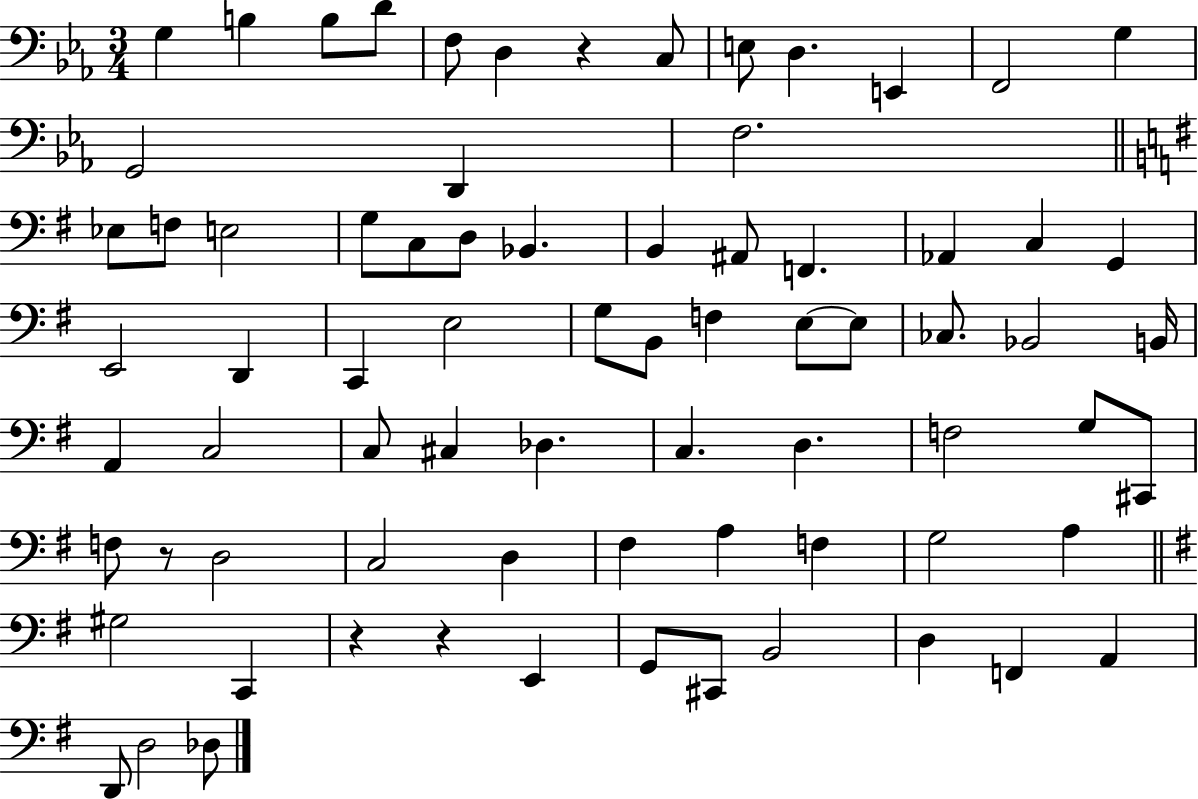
G3/q B3/q B3/e D4/e F3/e D3/q R/q C3/e E3/e D3/q. E2/q F2/h G3/q G2/h D2/q F3/h. Eb3/e F3/e E3/h G3/e C3/e D3/e Bb2/q. B2/q A#2/e F2/q. Ab2/q C3/q G2/q E2/h D2/q C2/q E3/h G3/e B2/e F3/q E3/e E3/e Cb3/e. Bb2/h B2/s A2/q C3/h C3/e C#3/q Db3/q. C3/q. D3/q. F3/h G3/e C#2/e F3/e R/e D3/h C3/h D3/q F#3/q A3/q F3/q G3/h A3/q G#3/h C2/q R/q R/q E2/q G2/e C#2/e B2/h D3/q F2/q A2/q D2/e D3/h Db3/e